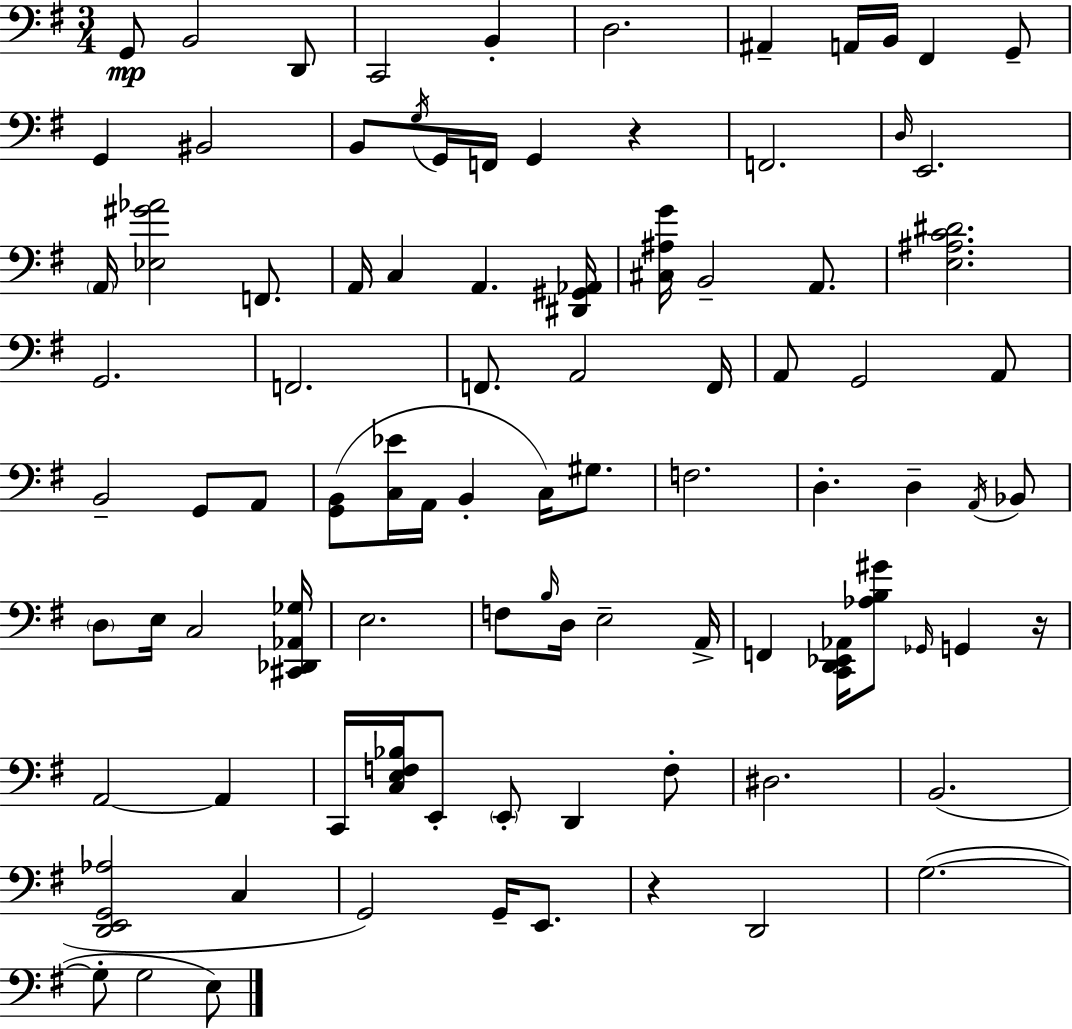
G2/e B2/h D2/e C2/h B2/q D3/h. A#2/q A2/s B2/s F#2/q G2/e G2/q B#2/h B2/e {G3/s} G2/s F2/s G2/q R/q F2/h. {D3/s} E2/h. A2/s [Eb3,G#4,Ab4]/h F2/e. A2/s C3/q A2/q. [D#2,G#2,Ab2]/s [C#3,A#3,G4]/s B2/h A2/e. [E3,A#3,C4,D#4]/h. G2/h. F2/h. F2/e. A2/h F2/s A2/e G2/h A2/e B2/h G2/e A2/e [G2,B2]/e [C3,Eb4]/s A2/s B2/q C3/s G#3/e. F3/h. D3/q. D3/q {A2/s} Bb2/e D3/e E3/s C3/h [C#2,Db2,Ab2,Gb3]/s E3/h. F3/e {B3/s} D3/s E3/h A2/s F2/q [C2,D2,Eb2,Ab2]/s [Ab3,B3,G#4]/e {Gb2/s} G2/q R/s A2/h A2/q C2/s [C3,E3,F3,Bb3]/s E2/e E2/e D2/q F3/e D#3/h. B2/h. [D2,E2,G2,Ab3]/h C3/q G2/h G2/s E2/e. R/q D2/h G3/h. G3/e G3/h E3/e